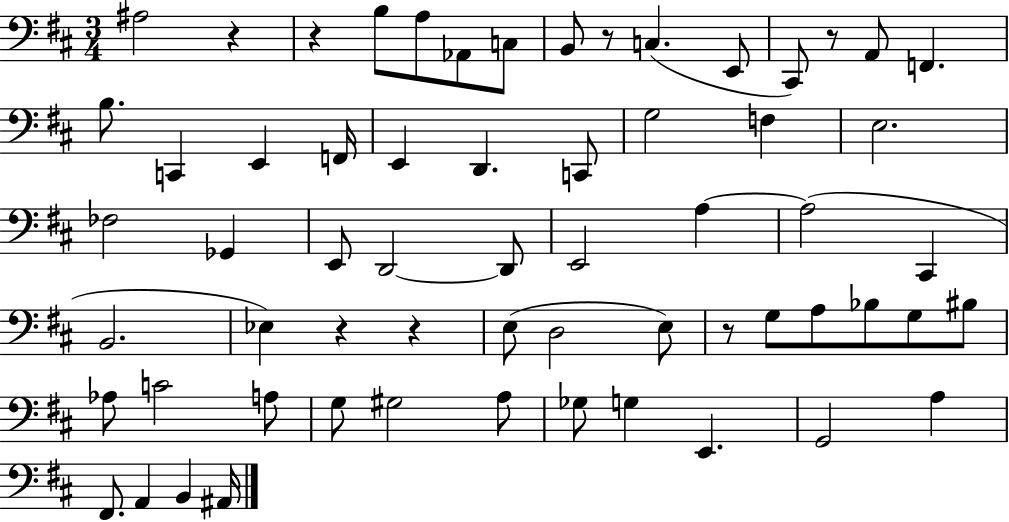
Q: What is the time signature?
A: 3/4